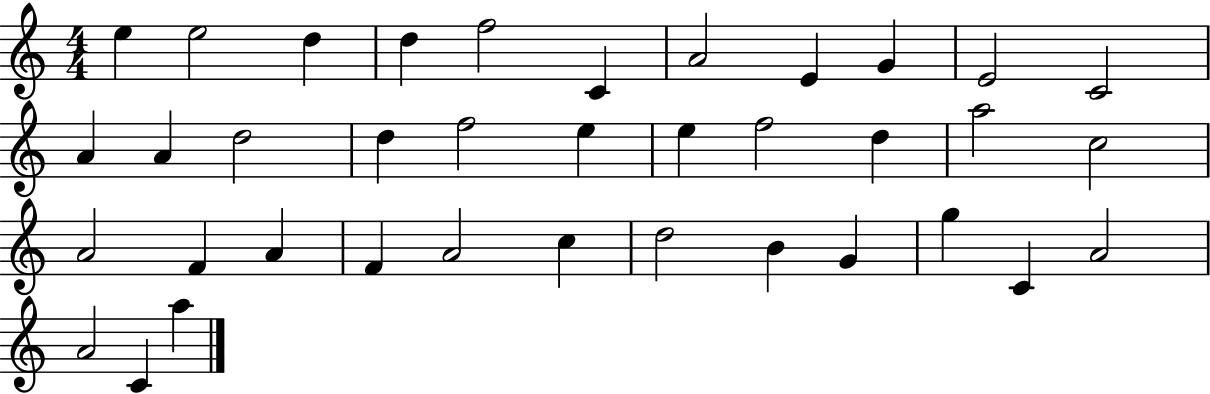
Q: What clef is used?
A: treble